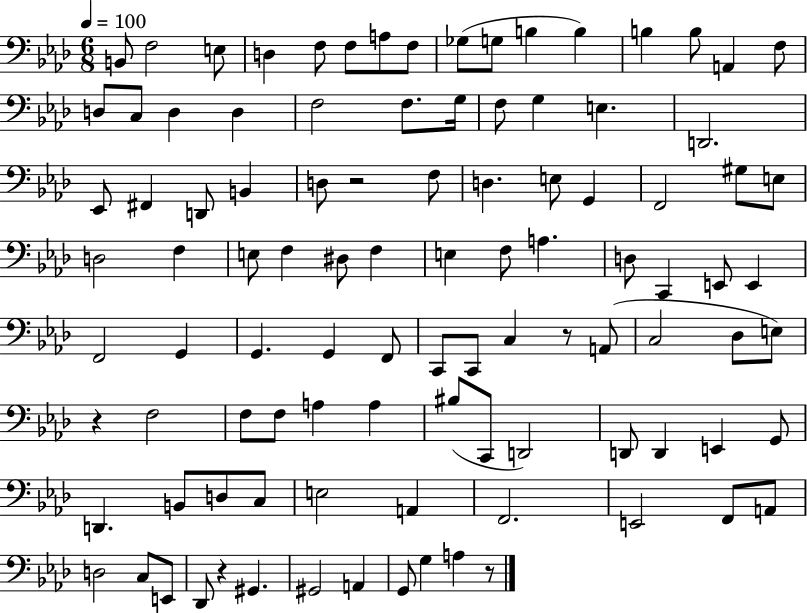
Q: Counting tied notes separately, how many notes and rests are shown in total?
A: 101